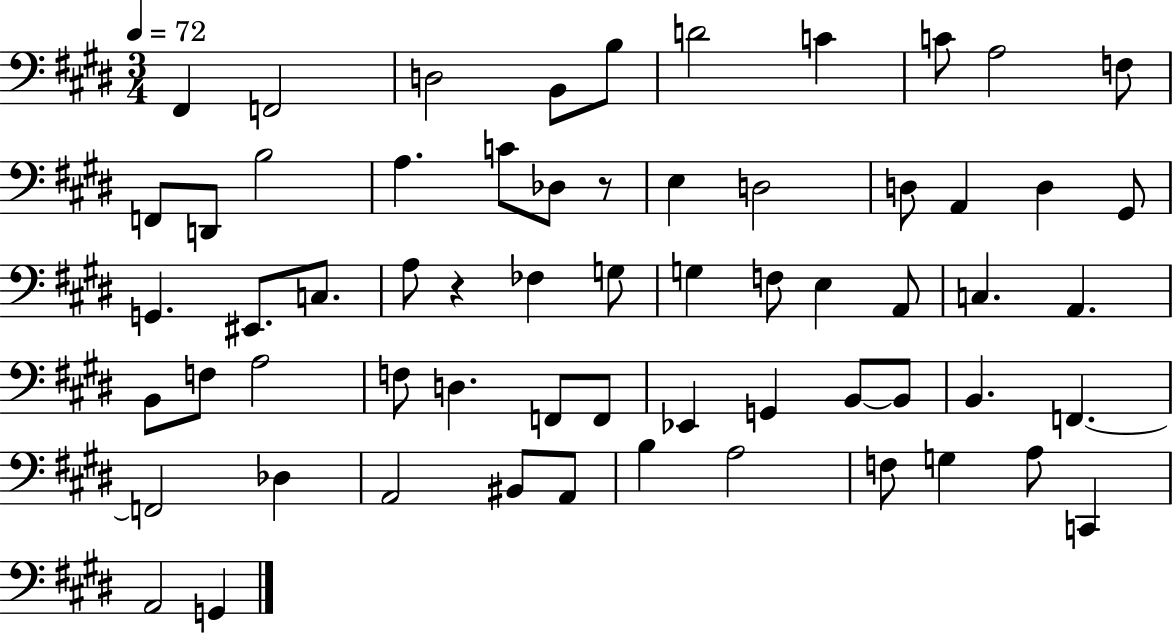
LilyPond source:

{
  \clef bass
  \numericTimeSignature
  \time 3/4
  \key e \major
  \tempo 4 = 72
  fis,4 f,2 | d2 b,8 b8 | d'2 c'4 | c'8 a2 f8 | \break f,8 d,8 b2 | a4. c'8 des8 r8 | e4 d2 | d8 a,4 d4 gis,8 | \break g,4. eis,8. c8. | a8 r4 fes4 g8 | g4 f8 e4 a,8 | c4. a,4. | \break b,8 f8 a2 | f8 d4. f,8 f,8 | ees,4 g,4 b,8~ b,8 | b,4. f,4.~ | \break f,2 des4 | a,2 bis,8 a,8 | b4 a2 | f8 g4 a8 c,4 | \break a,2 g,4 | \bar "|."
}